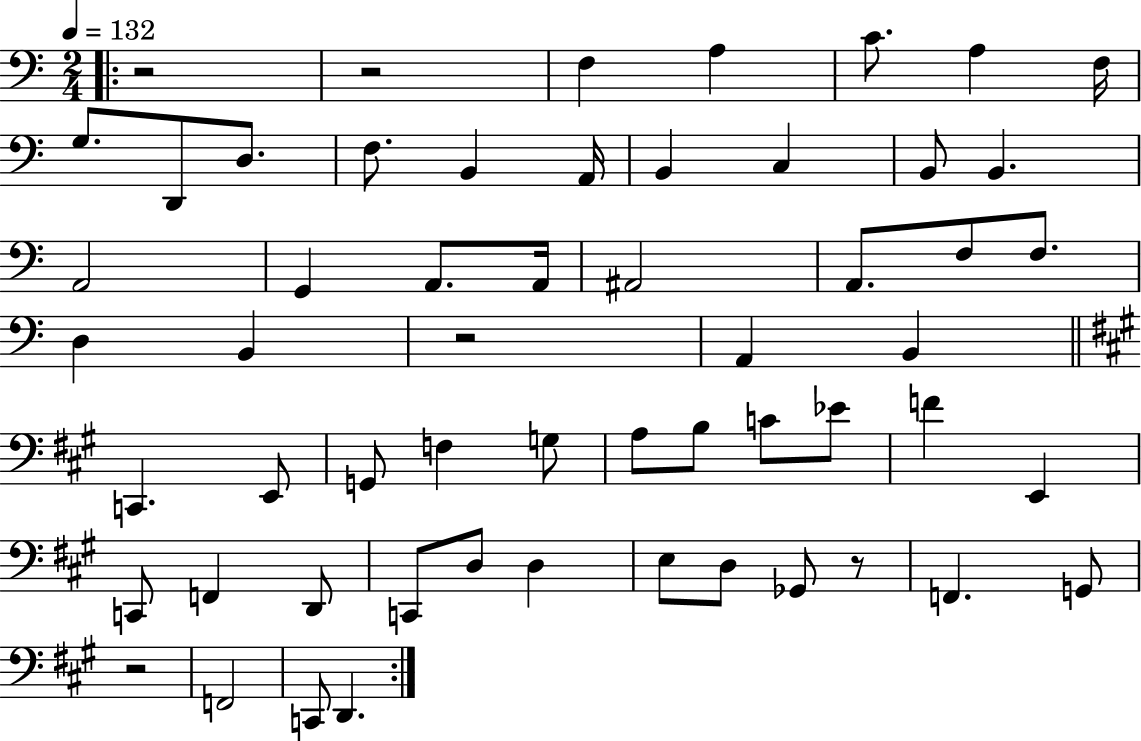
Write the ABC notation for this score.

X:1
T:
M:2/4
L:1/8
Q:1/4=132
K:C clef=bass
|: z4 | z4 | F,2 A,2 | C3/2 A,2 F,/2 |
G,3/2 D,, D,3/2 | F,3/2 B,,2 A,,/2 | B,,2 C,2 | B,, B,,3 |
A,,4 | G,,2 A,,3/2 A,,/2 | ^A,,4 | A,,3/2 F, F,3/2 |
D,2 B,,2 | z4 | A,,2 B,,2 ||
K:A clef=bass
=C,,3 E,, | =G,, =F,2 =G, | A, B, =C _E | =F2 E,,2 |
=C,, =F,,2 D,, | =C,, D, D,2 | E, D, _G,, z | =F,,3 =G,, |
z4 | =F,,4 | =C,, D,,3 :|